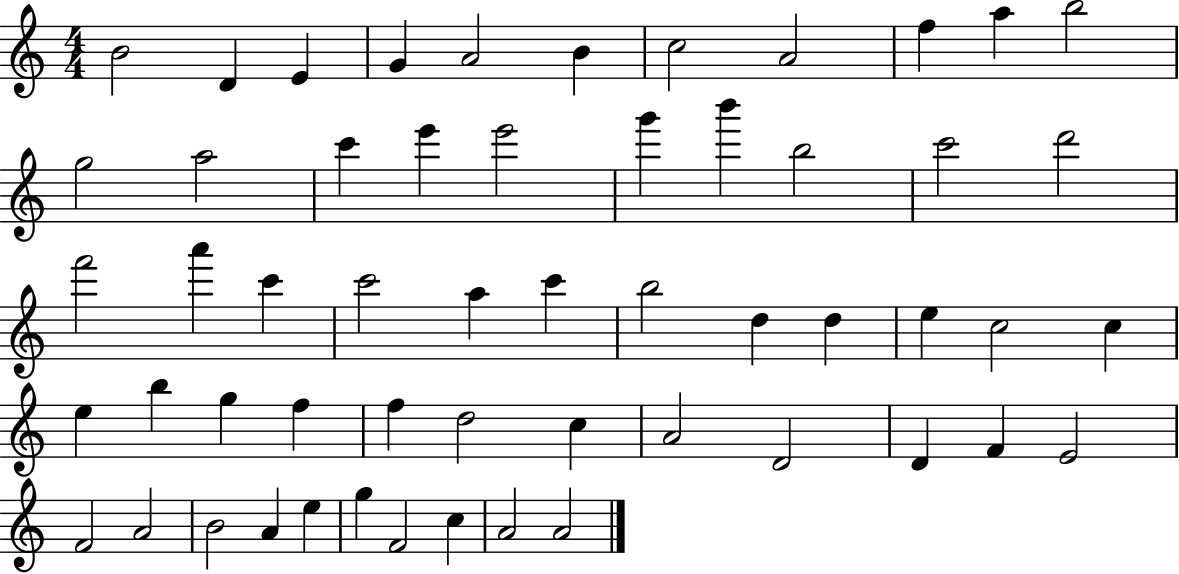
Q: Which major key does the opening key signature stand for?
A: C major